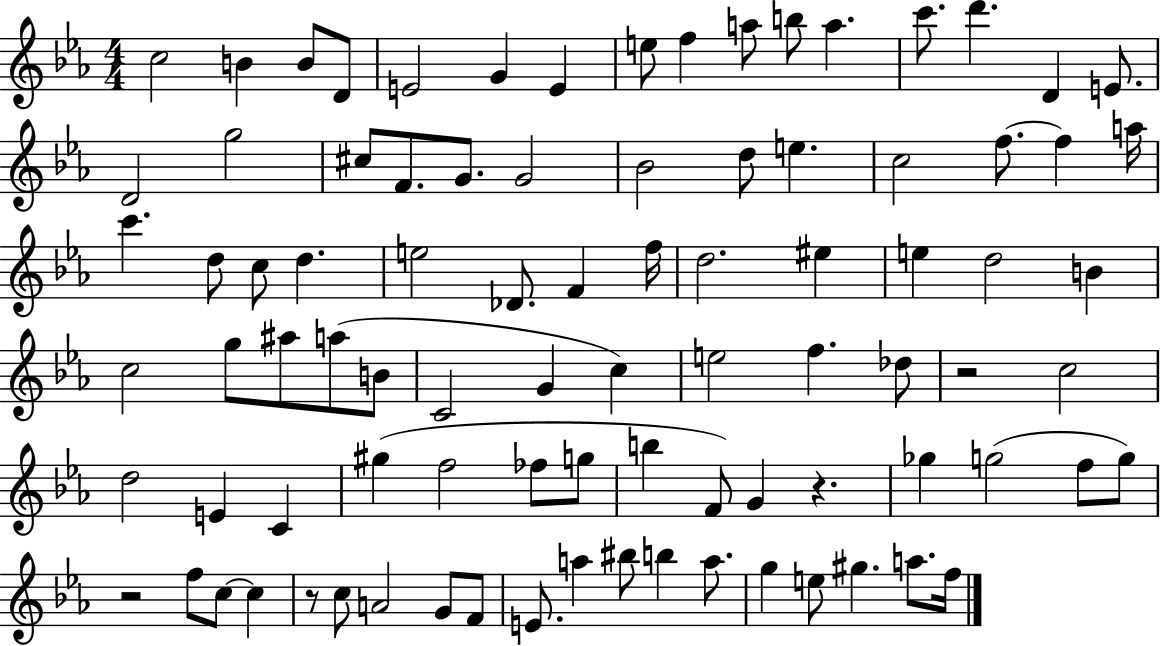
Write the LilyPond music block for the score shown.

{
  \clef treble
  \numericTimeSignature
  \time 4/4
  \key ees \major
  c''2 b'4 b'8 d'8 | e'2 g'4 e'4 | e''8 f''4 a''8 b''8 a''4. | c'''8. d'''4. d'4 e'8. | \break d'2 g''2 | cis''8 f'8. g'8. g'2 | bes'2 d''8 e''4. | c''2 f''8.~ f''4 a''16 | \break c'''4. d''8 c''8 d''4. | e''2 des'8. f'4 f''16 | d''2. eis''4 | e''4 d''2 b'4 | \break c''2 g''8 ais''8 a''8( b'8 | c'2 g'4 c''4) | e''2 f''4. des''8 | r2 c''2 | \break d''2 e'4 c'4 | gis''4( f''2 fes''8 g''8 | b''4 f'8) g'4 r4. | ges''4 g''2( f''8 g''8) | \break r2 f''8 c''8~ c''4 | r8 c''8 a'2 g'8 f'8 | e'8. a''4 bis''8 b''4 a''8. | g''4 e''8 gis''4. a''8. f''16 | \break \bar "|."
}